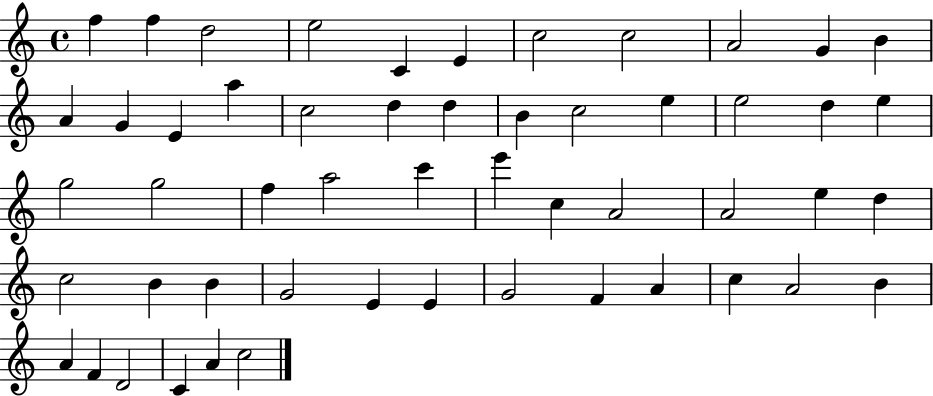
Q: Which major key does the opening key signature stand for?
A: C major